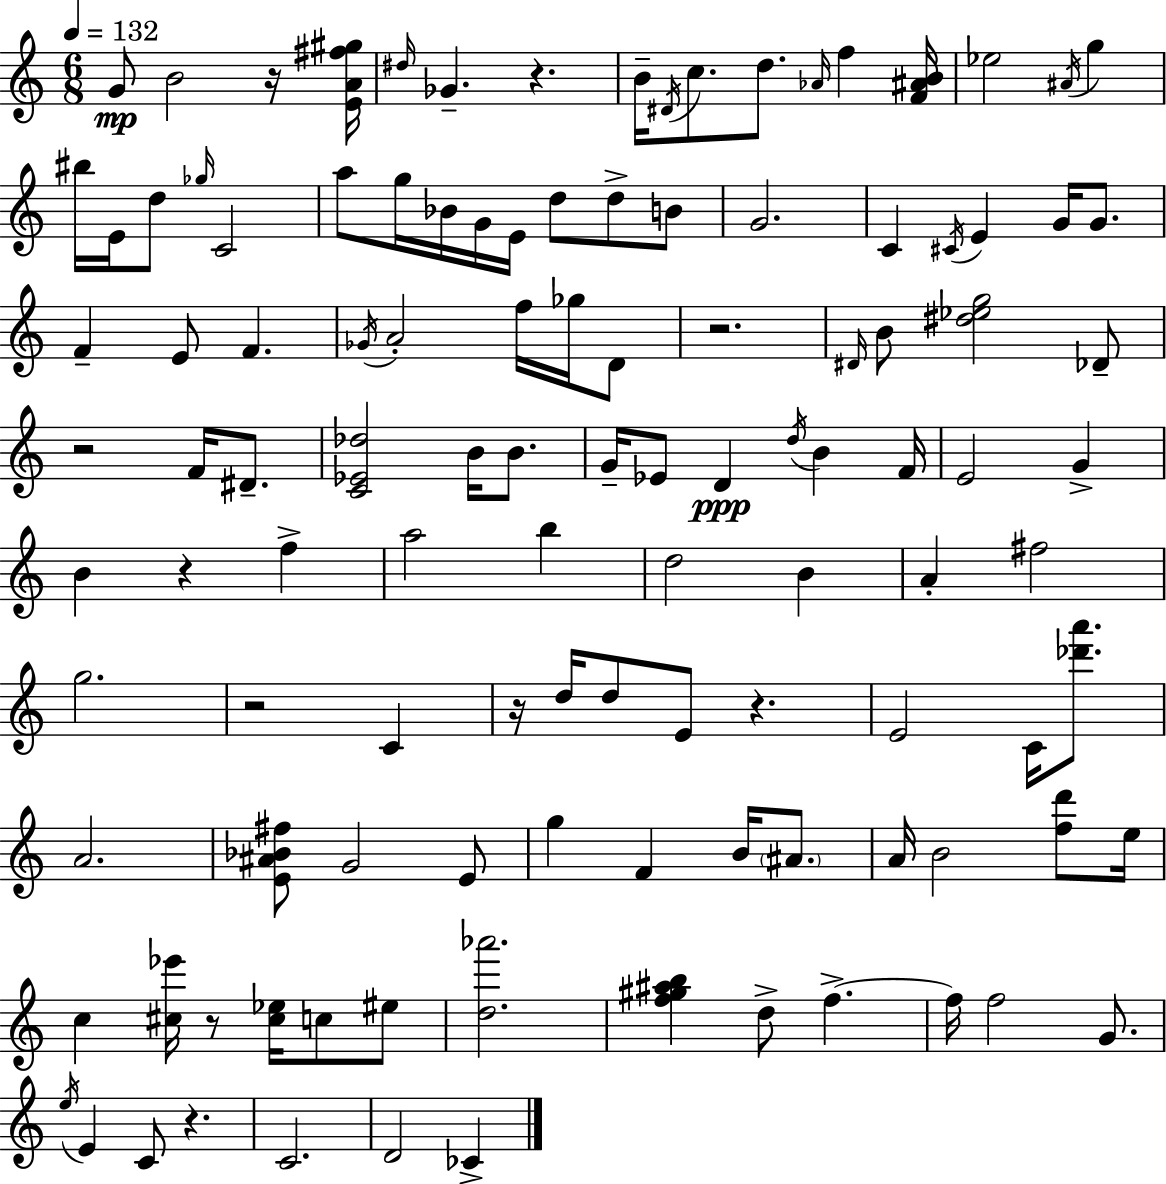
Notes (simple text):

G4/e B4/h R/s [E4,A4,F#5,G#5]/s {D#5/s} Gb4/q. R/q. B4/s {D#4/s} C5/e. D5/e. {Ab4/s} F5/q [F4,A#4,B4]/s Eb5/h {A#4/s} G5/q B#5/s E4/s D5/e {Gb5/s} C4/h A5/e G5/s Bb4/s G4/s E4/s D5/e D5/e B4/e G4/h. C4/q {C#4/s} E4/q G4/s G4/e. F4/q E4/e F4/q. {Gb4/s} A4/h F5/s Gb5/s D4/e R/h. {D#4/s} B4/e [D#5,Eb5,G5]/h Db4/e R/h F4/s D#4/e. [C4,Eb4,Db5]/h B4/s B4/e. G4/s Eb4/e D4/q {D5/s} B4/q F4/s E4/h G4/q B4/q R/q F5/q A5/h B5/q D5/h B4/q A4/q F#5/h G5/h. R/h C4/q R/s D5/s D5/e E4/e R/q. E4/h C4/s [Db6,A6]/e. A4/h. [E4,A#4,Bb4,F#5]/e G4/h E4/e G5/q F4/q B4/s A#4/e. A4/s B4/h [F5,D6]/e E5/s C5/q [C#5,Eb6]/s R/e [C#5,Eb5]/s C5/e E#5/e [D5,Ab6]/h. [F5,G#5,A#5,B5]/q D5/e F5/q. F5/s F5/h G4/e. {E5/s} E4/q C4/e R/q. C4/h. D4/h Cb4/q